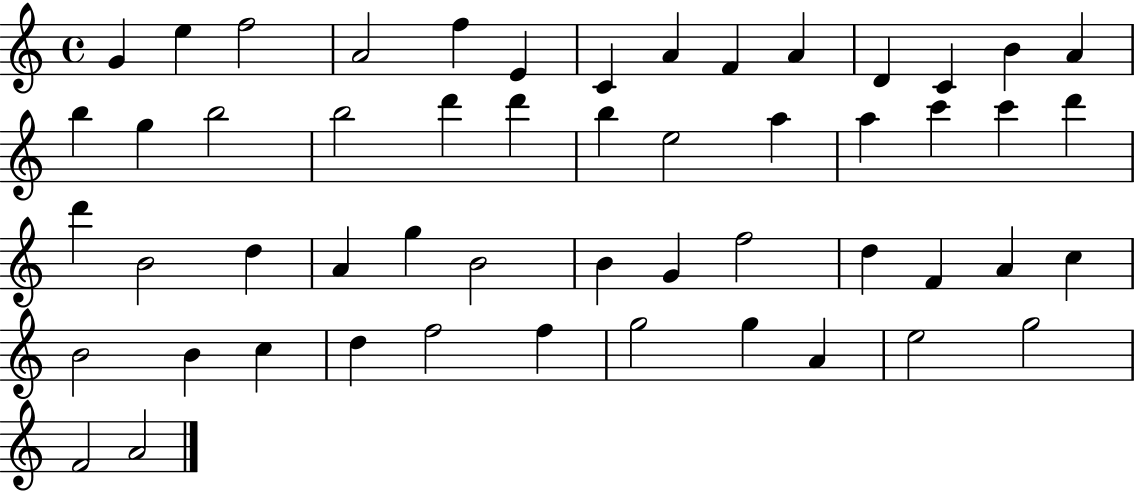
G4/q E5/q F5/h A4/h F5/q E4/q C4/q A4/q F4/q A4/q D4/q C4/q B4/q A4/q B5/q G5/q B5/h B5/h D6/q D6/q B5/q E5/h A5/q A5/q C6/q C6/q D6/q D6/q B4/h D5/q A4/q G5/q B4/h B4/q G4/q F5/h D5/q F4/q A4/q C5/q B4/h B4/q C5/q D5/q F5/h F5/q G5/h G5/q A4/q E5/h G5/h F4/h A4/h